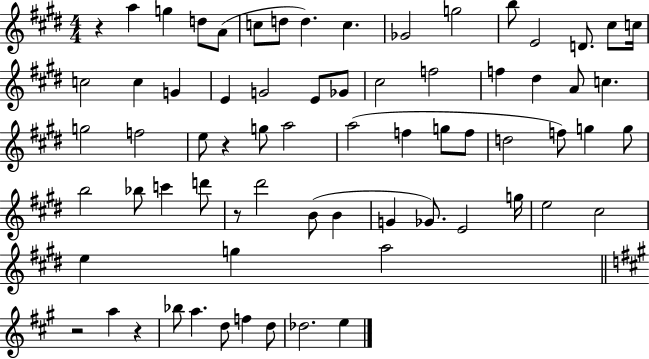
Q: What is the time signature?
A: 4/4